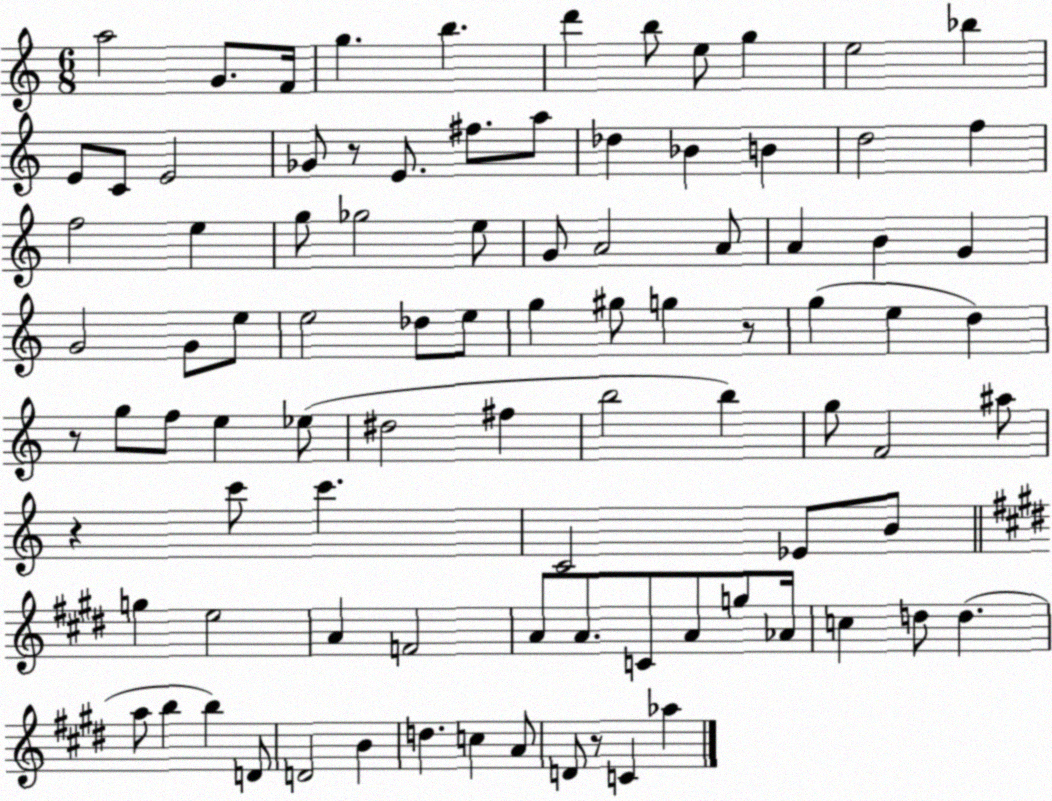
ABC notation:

X:1
T:
M:6/8
L:1/8
K:C
a4 G3/2 F/2 | g3 b3 | d'2 b e g2 | e4 _b2 |
E C E4 | _G z E3/2 ^f3/2 a | _d2 _B2 =B2 | d4 f2 |
f4 e2 | g _g4 e | G A4 A | A2 B2 G2 |
G4 G e | e4 _d e | g2 ^g =g2 z | (g2 e2 d2) |
z g f e2 (_e | ^d4 ^f2 | b4 b2) | g F4 ^a |
z2 c' c'3 | C4 _E B ||
K:E
=g2 e4 | A2 =F4 | A A3/2 =C A =g _A/2 | =c2 =d (=d3 |
a b2 b2) =D | =D4 B2 | =d3 =c2 A | =D z =C2 _a2 |]